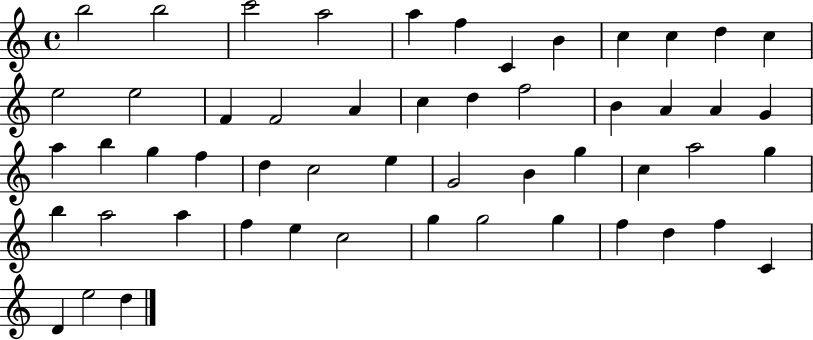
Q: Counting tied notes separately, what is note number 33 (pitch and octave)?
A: B4